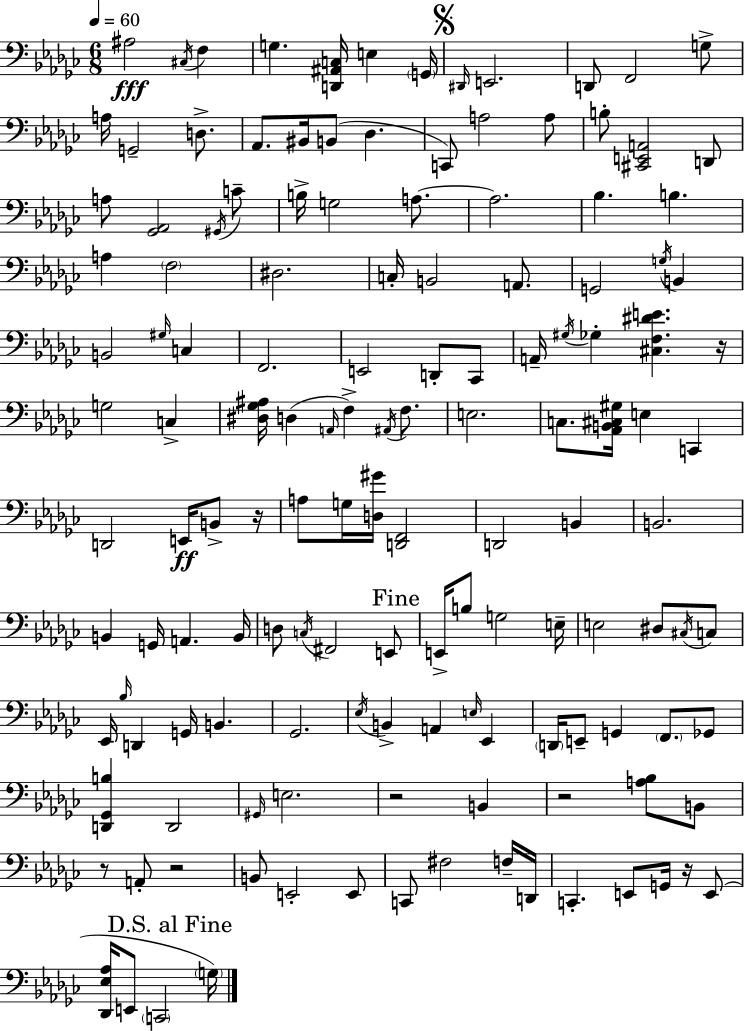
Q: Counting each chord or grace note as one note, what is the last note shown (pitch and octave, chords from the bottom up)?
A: G3